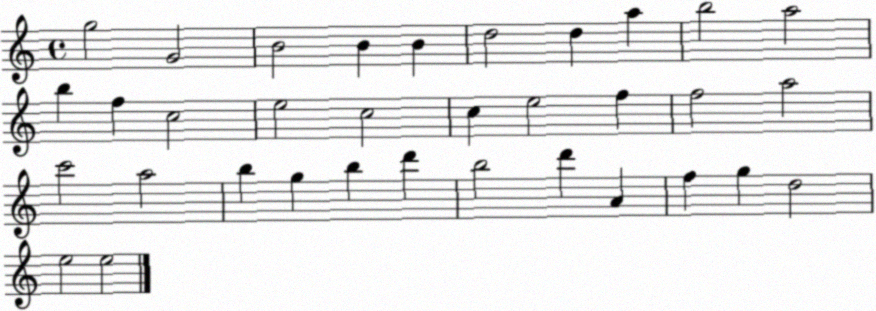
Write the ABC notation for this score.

X:1
T:
M:C
L:1/8
K:C
g4 G4 | B4 B2 B2 | d4 d2 a2 | b4 a4 |
b2 f2 c4 | e4 c4 | c2 e4 f2 | f4 a4 |
c'4 a4 | b2 g2 b2 d'2 | b4 d'2 A2 | f2 g2 d4 |
e4 e4 |]